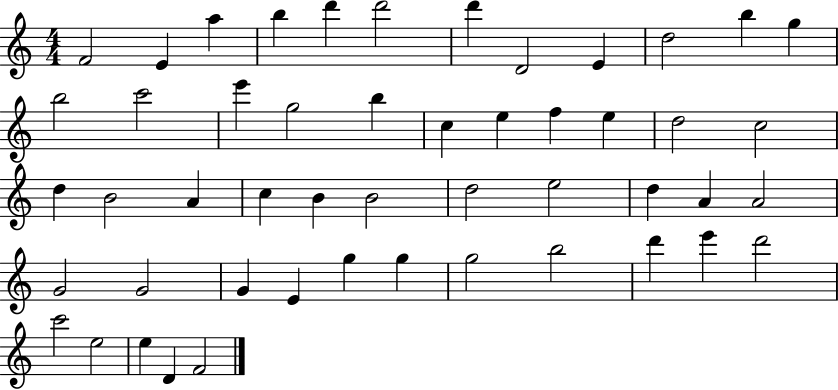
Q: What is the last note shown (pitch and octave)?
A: F4